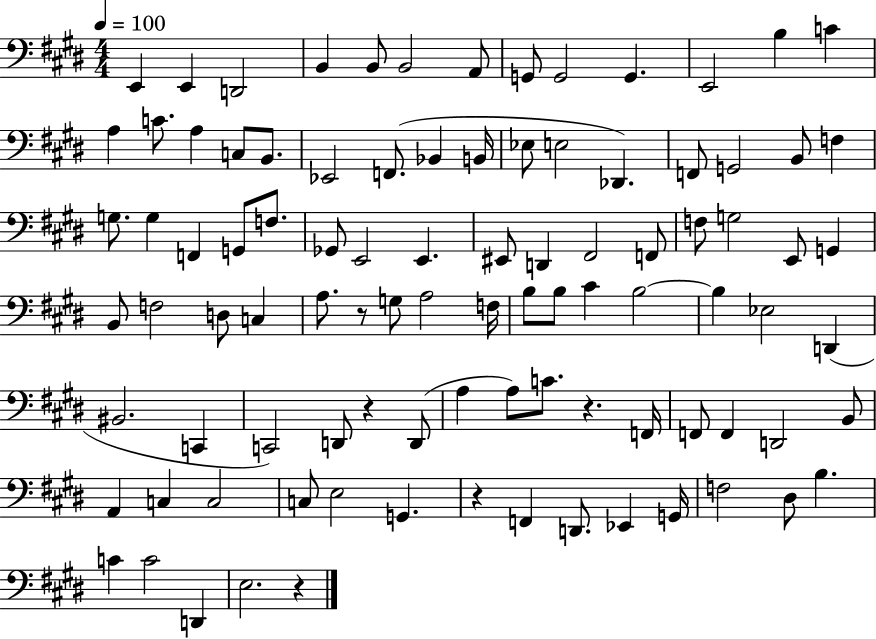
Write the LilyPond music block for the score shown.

{
  \clef bass
  \numericTimeSignature
  \time 4/4
  \key e \major
  \tempo 4 = 100
  e,4 e,4 d,2 | b,4 b,8 b,2 a,8 | g,8 g,2 g,4. | e,2 b4 c'4 | \break a4 c'8. a4 c8 b,8. | ees,2 f,8.( bes,4 b,16 | ees8 e2 des,4.) | f,8 g,2 b,8 f4 | \break g8. g4 f,4 g,8 f8. | ges,8 e,2 e,4. | eis,8 d,4 fis,2 f,8 | f8 g2 e,8 g,4 | \break b,8 f2 d8 c4 | a8. r8 g8 a2 f16 | b8 b8 cis'4 b2~ | b4 ees2 d,4( | \break bis,2. c,4 | c,2) d,8 r4 d,8( | a4 a8) c'8. r4. f,16 | f,8 f,4 d,2 b,8 | \break a,4 c4 c2 | c8 e2 g,4. | r4 f,4 d,8. ees,4 g,16 | f2 dis8 b4. | \break c'4 c'2 d,4 | e2. r4 | \bar "|."
}